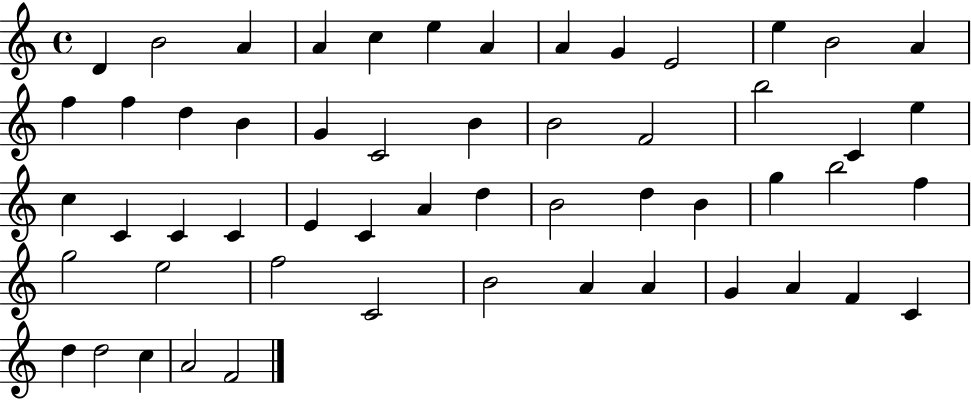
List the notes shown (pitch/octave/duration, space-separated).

D4/q B4/h A4/q A4/q C5/q E5/q A4/q A4/q G4/q E4/h E5/q B4/h A4/q F5/q F5/q D5/q B4/q G4/q C4/h B4/q B4/h F4/h B5/h C4/q E5/q C5/q C4/q C4/q C4/q E4/q C4/q A4/q D5/q B4/h D5/q B4/q G5/q B5/h F5/q G5/h E5/h F5/h C4/h B4/h A4/q A4/q G4/q A4/q F4/q C4/q D5/q D5/h C5/q A4/h F4/h